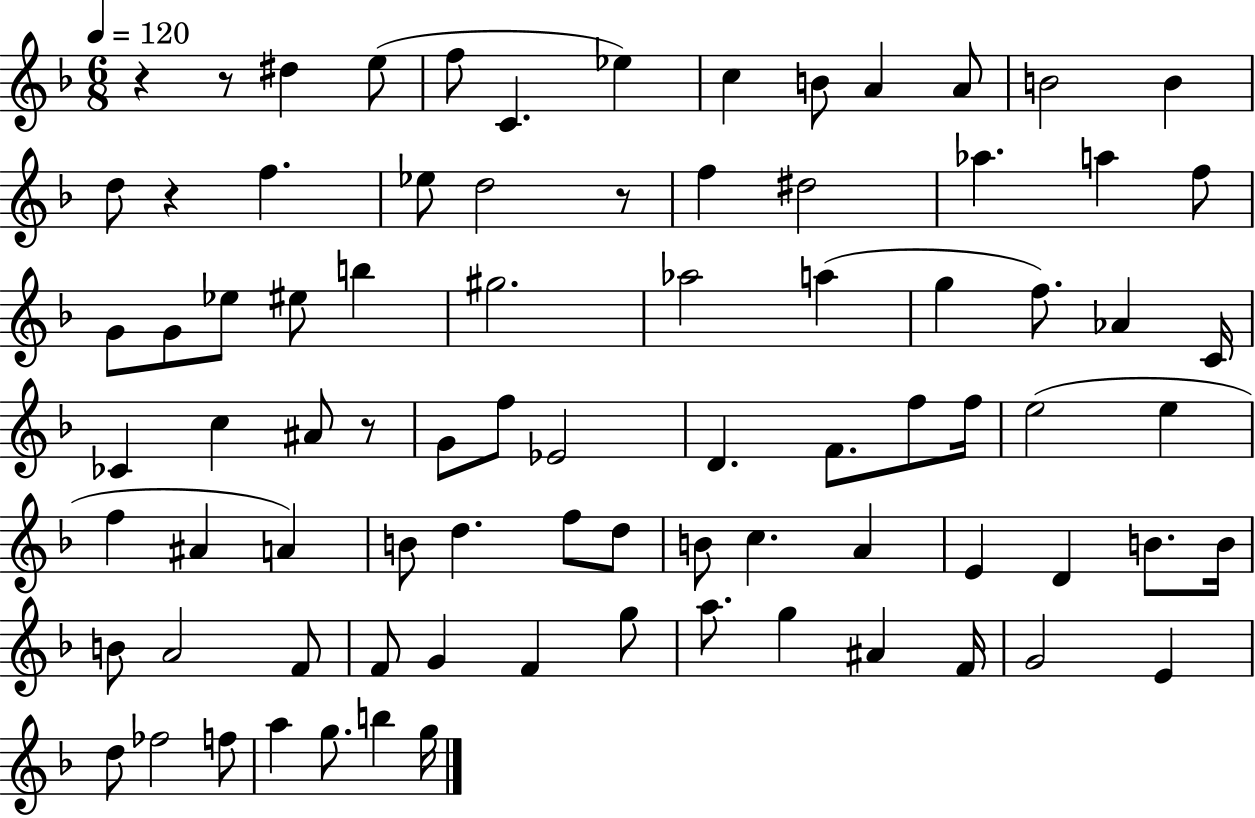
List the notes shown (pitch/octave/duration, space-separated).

R/q R/e D#5/q E5/e F5/e C4/q. Eb5/q C5/q B4/e A4/q A4/e B4/h B4/q D5/e R/q F5/q. Eb5/e D5/h R/e F5/q D#5/h Ab5/q. A5/q F5/e G4/e G4/e Eb5/e E#5/e B5/q G#5/h. Ab5/h A5/q G5/q F5/e. Ab4/q C4/s Cb4/q C5/q A#4/e R/e G4/e F5/e Eb4/h D4/q. F4/e. F5/e F5/s E5/h E5/q F5/q A#4/q A4/q B4/e D5/q. F5/e D5/e B4/e C5/q. A4/q E4/q D4/q B4/e. B4/s B4/e A4/h F4/e F4/e G4/q F4/q G5/e A5/e. G5/q A#4/q F4/s G4/h E4/q D5/e Fb5/h F5/e A5/q G5/e. B5/q G5/s